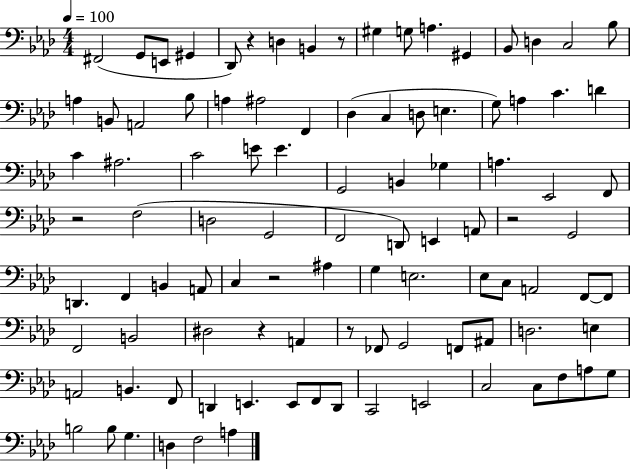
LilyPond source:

{
  \clef bass
  \numericTimeSignature
  \time 4/4
  \key aes \major
  \tempo 4 = 100
  fis,2( g,8 e,8 gis,4 | des,8) r4 d4 b,4 r8 | gis4 g8 a4. gis,4 | bes,8 d4 c2 bes8 | \break a4 b,8 a,2 bes8 | a4 ais2 f,4 | des4( c4 d8 e4. | g8) a4 c'4. d'4 | \break c'4 ais2. | c'2 e'8 e'4. | g,2 b,4 ges4 | a4. ees,2 f,8 | \break r2 f2( | d2 g,2 | f,2 d,8) e,4 a,8 | r2 g,2 | \break d,4. f,4 b,4 a,8 | c4 r2 ais4 | g4 e2. | ees8 c8 a,2 f,8~ f,8 | \break f,2 b,2 | dis2 r4 a,4 | r8 fes,8 g,2 f,8 ais,8 | d2. e4 | \break a,2 b,4. f,8 | d,4 e,4. e,8 f,8 d,8 | c,2 e,2 | c2 c8 f8 a8 g8 | \break b2 b8 g4. | d4 f2 a4 | \bar "|."
}